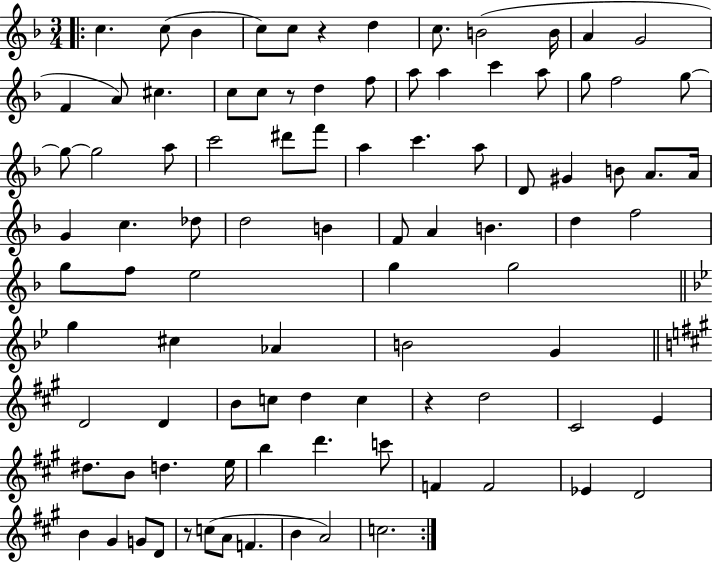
C5/q. C5/e Bb4/q C5/e C5/e R/q D5/q C5/e. B4/h B4/s A4/q G4/h F4/q A4/e C#5/q. C5/e C5/e R/e D5/q F5/e A5/e A5/q C6/q A5/e G5/e F5/h G5/e G5/e G5/h A5/e C6/h D#6/e F6/e A5/q C6/q. A5/e D4/e G#4/q B4/e A4/e. A4/s G4/q C5/q. Db5/e D5/h B4/q F4/e A4/q B4/q. D5/q F5/h G5/e F5/e E5/h G5/q G5/h G5/q C#5/q Ab4/q B4/h G4/q D4/h D4/q B4/e C5/e D5/q C5/q R/q D5/h C#4/h E4/q D#5/e. B4/e D5/q. E5/s B5/q D6/q. C6/e F4/q F4/h Eb4/q D4/h B4/q G#4/q G4/e D4/e R/e C5/e A4/e F4/q. B4/q A4/h C5/h.